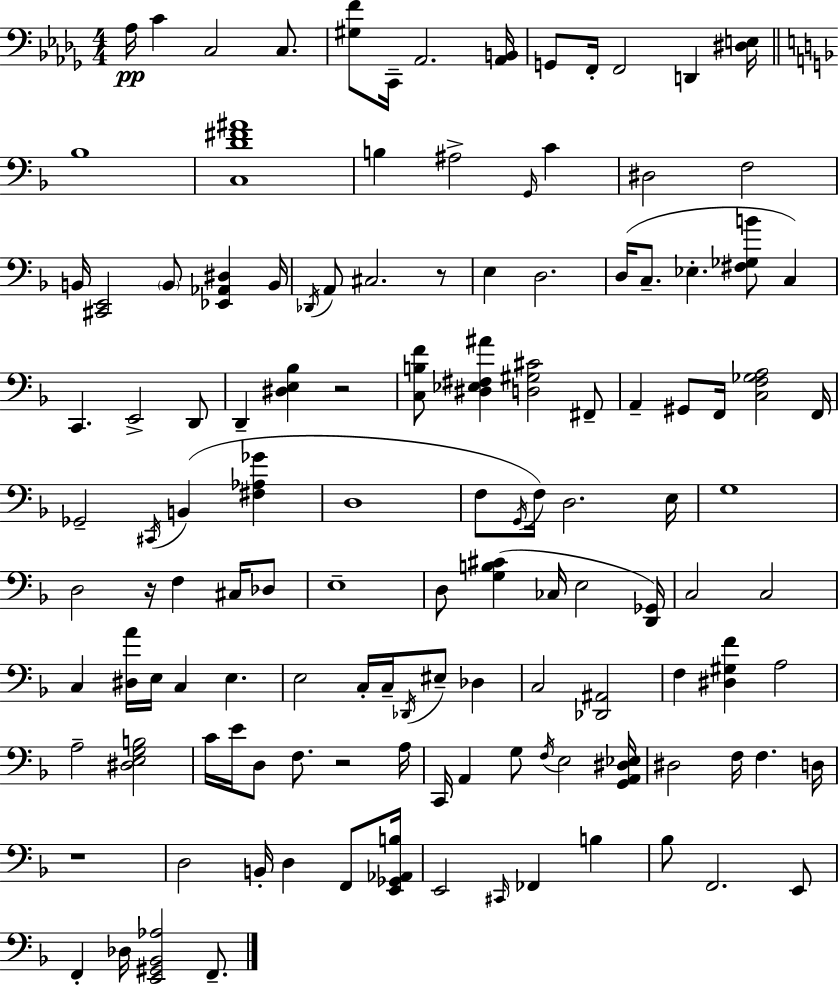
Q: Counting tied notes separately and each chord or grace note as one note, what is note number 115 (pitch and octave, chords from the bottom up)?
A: B3